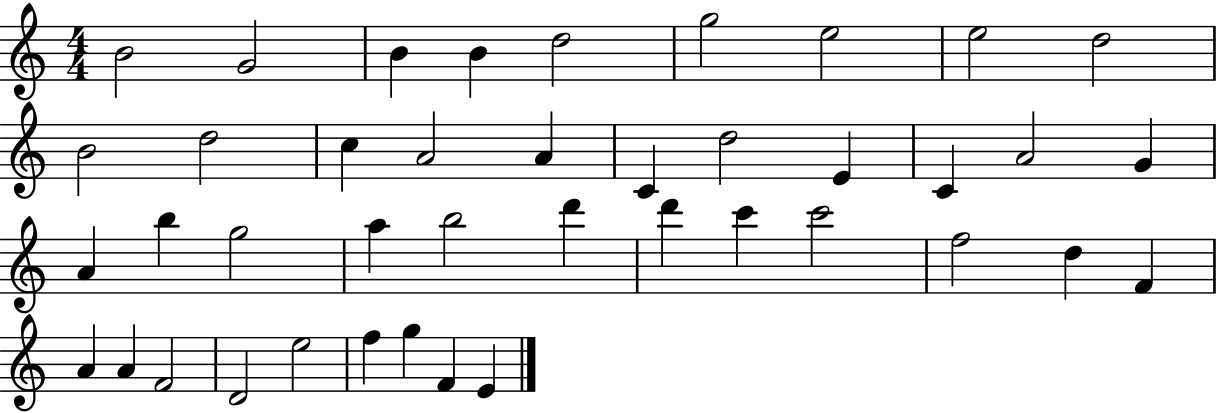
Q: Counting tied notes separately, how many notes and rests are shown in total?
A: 41